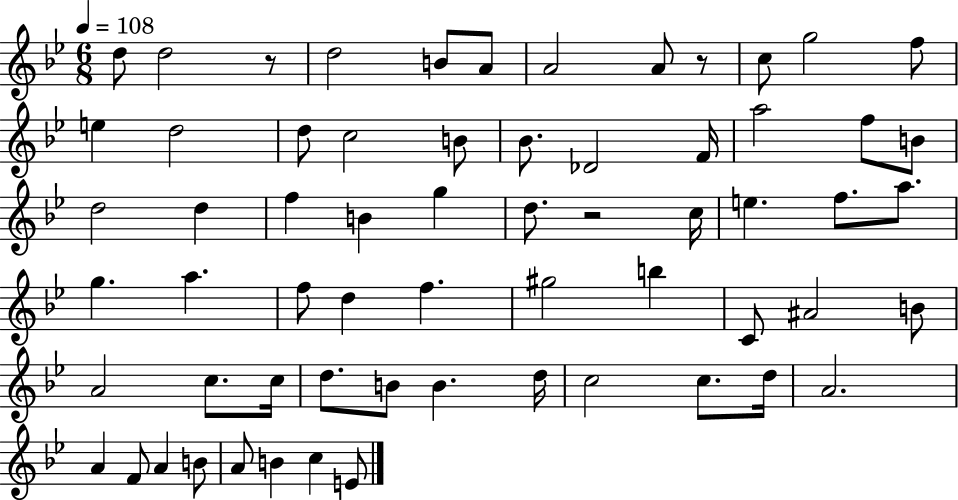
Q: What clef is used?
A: treble